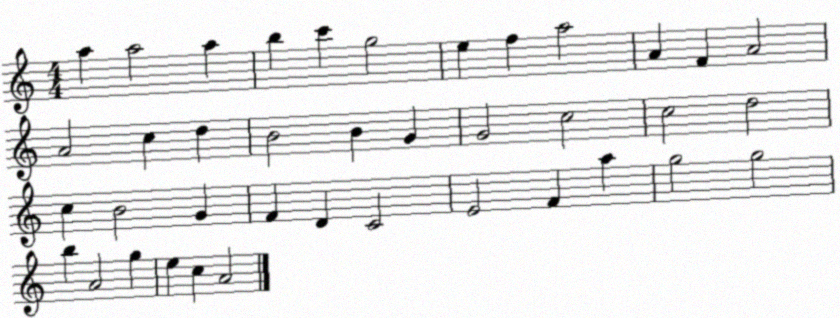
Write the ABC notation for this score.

X:1
T:
M:4/4
L:1/8
K:C
a2 a4 a2 | b2 c'2 g4 | e2 f2 a4 | A2 F2 A4 |
A4 c2 d2 | B4 B2 G2 | G4 c4 | c4 d4 |
c2 B4 G2 | F2 D2 C4 | E4 F2 a2 | g4 g4 |
b2 A4 g2 | e2 c2 A4 |]